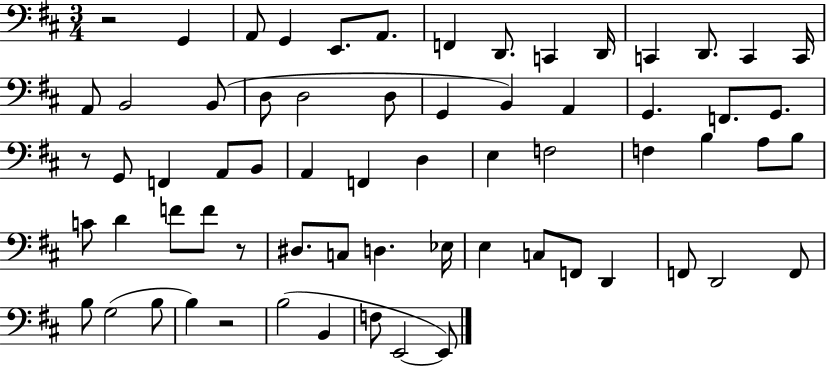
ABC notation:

X:1
T:
M:3/4
L:1/8
K:D clef=bass
z4 G,,2 | A,, G,,2 E,,3/2 A,,3/2 | =F,,2 D,,3/2 =C,,2 D,,/2 | =C,,2 D,,3/2 =C,,2 =C,,/2 |
A,, B,,4 (B,, | D, D,4 D, | G,,2 B,,2) A,,2 | G,,3 =F,,3/2 G,,3/2 |
z G,, =F,,2 A,, B,, | A,,2 =F,,2 D,2 | E,2 =F,4 | =F,2 B,2 A, B, |
=C D2 =F =F z | ^D,3/2 =C, =D,3 _E,/2 | E,2 =C, =F,, D,,2 | =F,, D,,4 =F,, |
B, (G,4 B, | B,2) z4 | (B,4 B,,2 | =F, E,,4- E,,) |]